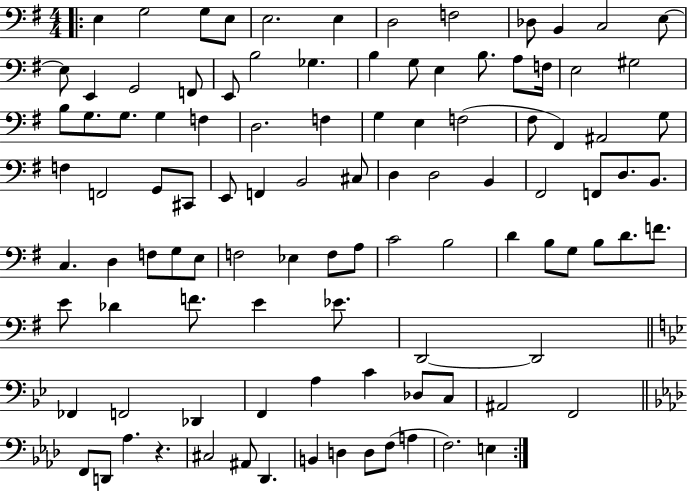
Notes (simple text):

E3/q G3/h G3/e E3/e E3/h. E3/q D3/h F3/h Db3/e B2/q C3/h E3/e E3/e E2/q G2/h F2/e E2/e B3/h Gb3/q. B3/q G3/e E3/q B3/e. A3/e F3/s E3/h G#3/h B3/e G3/e. G3/e. G3/q F3/q D3/h. F3/q G3/q E3/q F3/h F#3/e F#2/q A#2/h G3/e F3/q F2/h G2/e C#2/e E2/e F2/q B2/h C#3/e D3/q D3/h B2/q F#2/h F2/e D3/e. B2/e. C3/q. D3/q F3/e G3/e E3/e F3/h Eb3/q F3/e A3/e C4/h B3/h D4/q B3/e G3/e B3/e D4/e. F4/e. E4/e Db4/q F4/e. E4/q Eb4/e. D2/h D2/h Fb2/q F2/h Db2/q F2/q A3/q C4/q Db3/e C3/e A#2/h F2/h F2/e D2/e Ab3/q. R/q. C#3/h A#2/e Db2/q. B2/q D3/q D3/e F3/e A3/q F3/h. E3/q